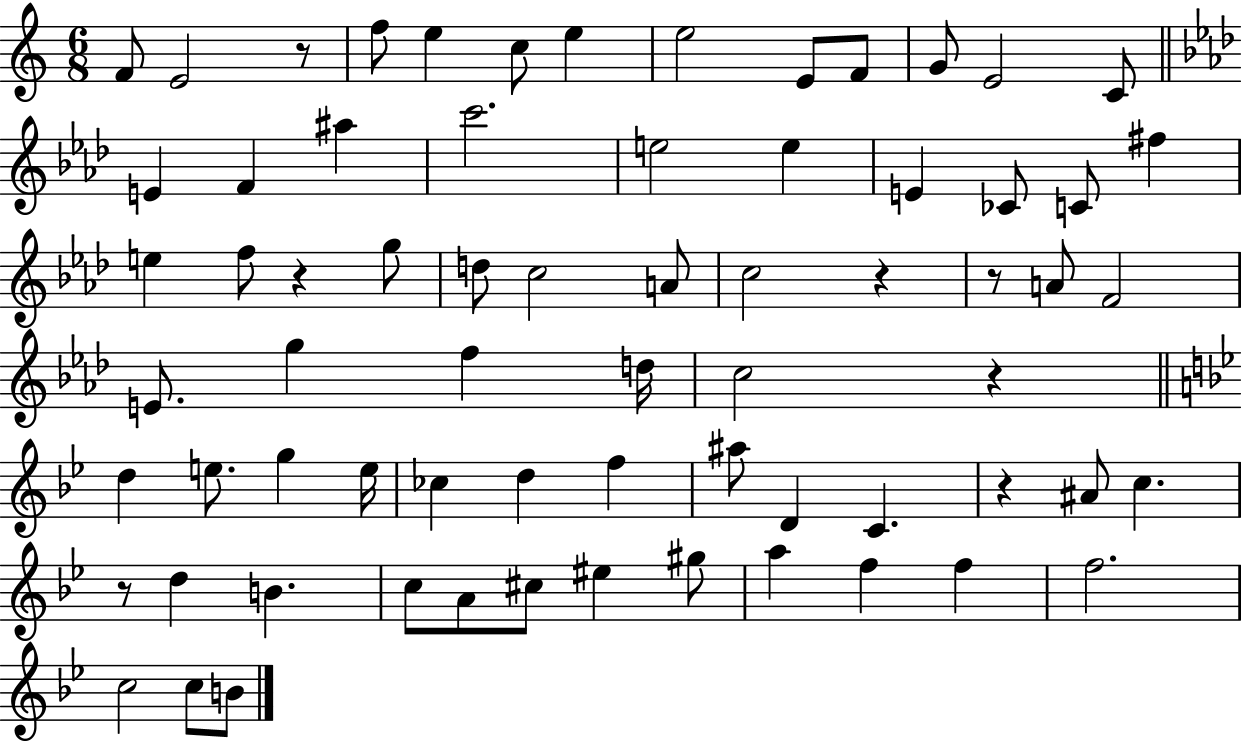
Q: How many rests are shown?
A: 7